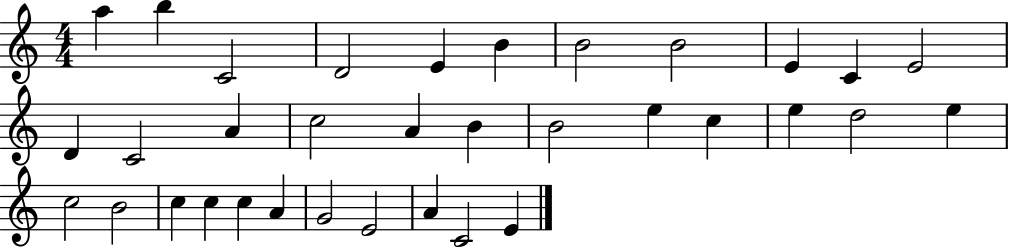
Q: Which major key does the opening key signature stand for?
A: C major